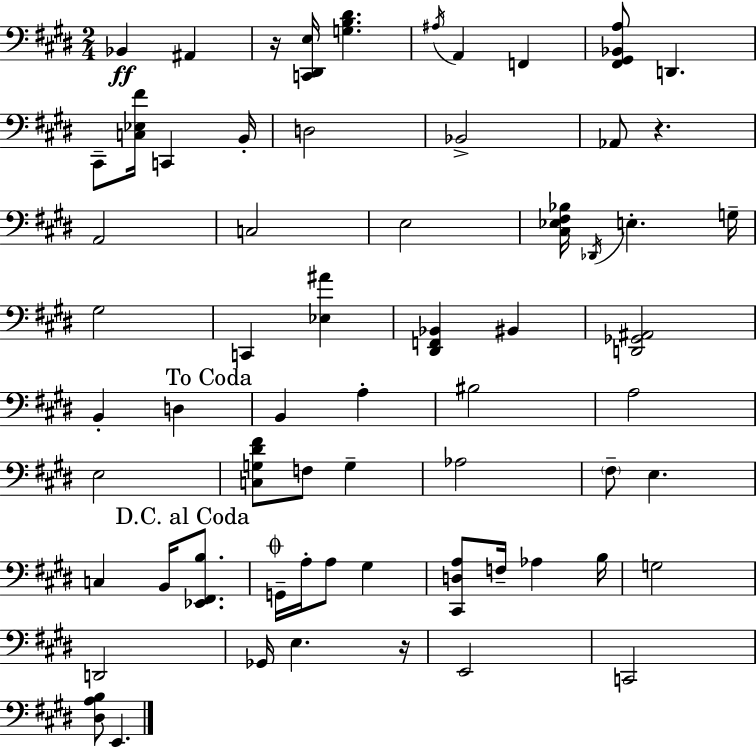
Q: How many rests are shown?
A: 3